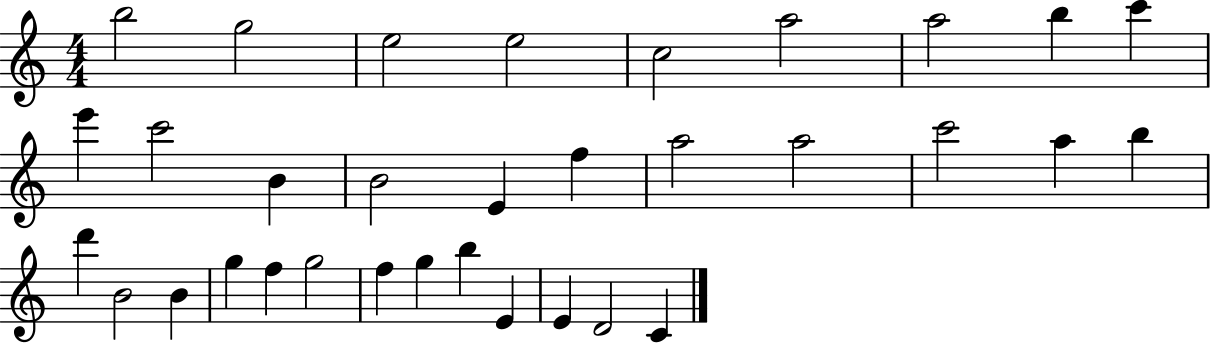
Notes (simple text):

B5/h G5/h E5/h E5/h C5/h A5/h A5/h B5/q C6/q E6/q C6/h B4/q B4/h E4/q F5/q A5/h A5/h C6/h A5/q B5/q D6/q B4/h B4/q G5/q F5/q G5/h F5/q G5/q B5/q E4/q E4/q D4/h C4/q